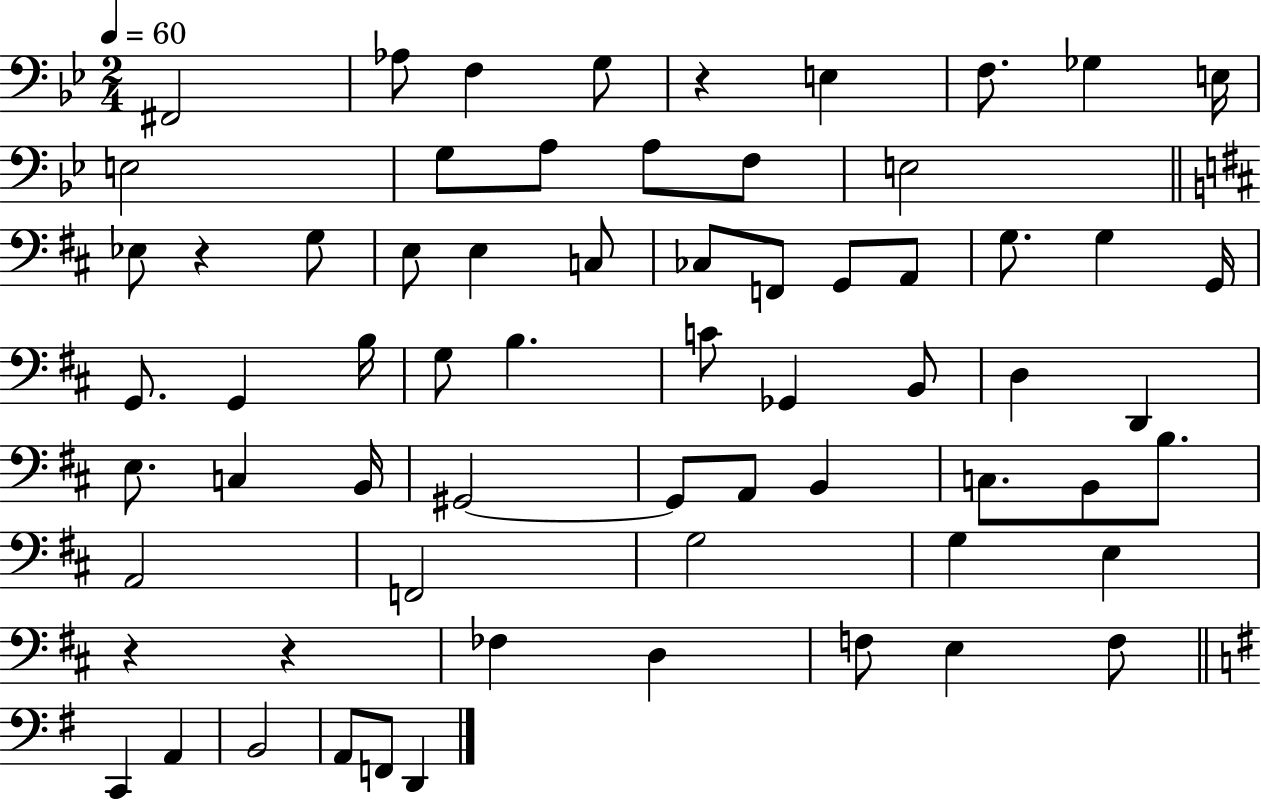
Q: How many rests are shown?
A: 4